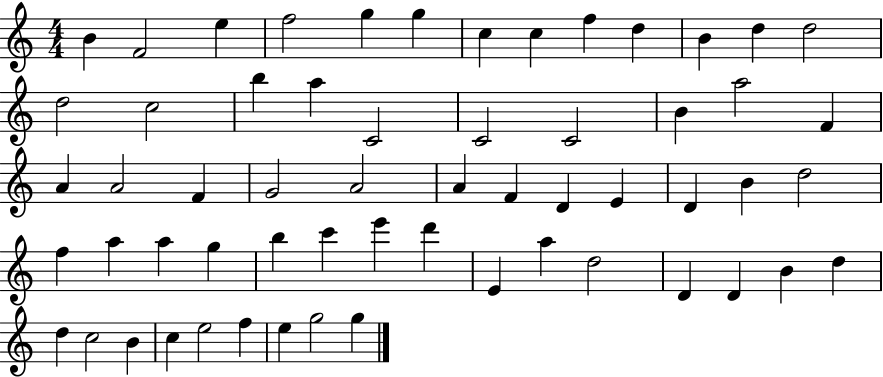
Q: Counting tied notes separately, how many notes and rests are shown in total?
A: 59